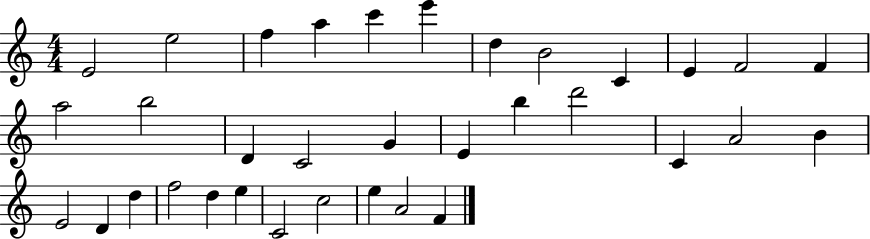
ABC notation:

X:1
T:
M:4/4
L:1/8
K:C
E4 e4 | f2 a2 c'2 e'2 | d2 B4 C2 | E2 F4 F2 |
a4 b4 | D2 C4 G2 | E2 b2 d'4 | C2 A4 B2 |
E4 D2 d2 | f4 d2 e2 | C4 c4 | e2 A4 F2 |]